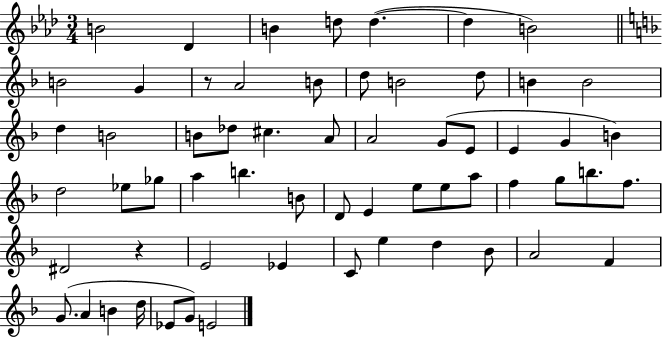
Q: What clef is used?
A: treble